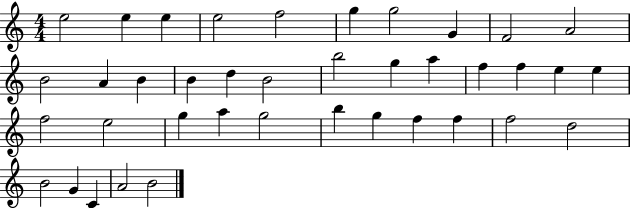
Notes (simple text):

E5/h E5/q E5/q E5/h F5/h G5/q G5/h G4/q F4/h A4/h B4/h A4/q B4/q B4/q D5/q B4/h B5/h G5/q A5/q F5/q F5/q E5/q E5/q F5/h E5/h G5/q A5/q G5/h B5/q G5/q F5/q F5/q F5/h D5/h B4/h G4/q C4/q A4/h B4/h